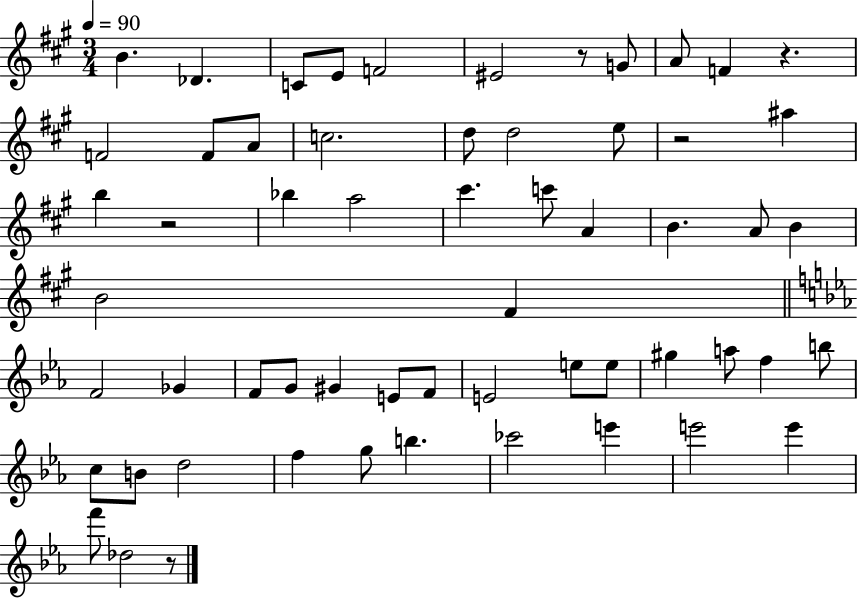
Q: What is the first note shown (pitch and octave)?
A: B4